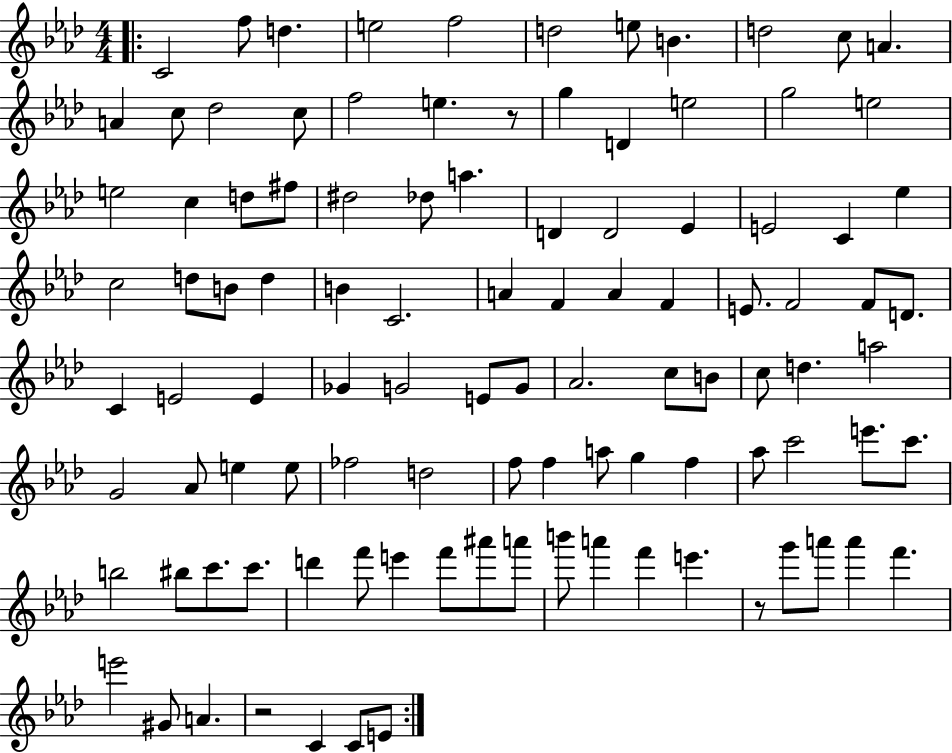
{
  \clef treble
  \numericTimeSignature
  \time 4/4
  \key aes \major
  \repeat volta 2 { \bar ".|:" c'2 f''8 d''4. | e''2 f''2 | d''2 e''8 b'4. | d''2 c''8 a'4. | \break a'4 c''8 des''2 c''8 | f''2 e''4. r8 | g''4 d'4 e''2 | g''2 e''2 | \break e''2 c''4 d''8 fis''8 | dis''2 des''8 a''4. | d'4 d'2 ees'4 | e'2 c'4 ees''4 | \break c''2 d''8 b'8 d''4 | b'4 c'2. | a'4 f'4 a'4 f'4 | e'8. f'2 f'8 d'8. | \break c'4 e'2 e'4 | ges'4 g'2 e'8 g'8 | aes'2. c''8 b'8 | c''8 d''4. a''2 | \break g'2 aes'8 e''4 e''8 | fes''2 d''2 | f''8 f''4 a''8 g''4 f''4 | aes''8 c'''2 e'''8. c'''8. | \break b''2 bis''8 c'''8. c'''8. | d'''4 f'''8 e'''4 f'''8 ais'''8 a'''8 | b'''8 a'''4 f'''4 e'''4. | r8 g'''8 a'''8 a'''4 f'''4. | \break e'''2 gis'8 a'4. | r2 c'4 c'8 e'8 | }
}